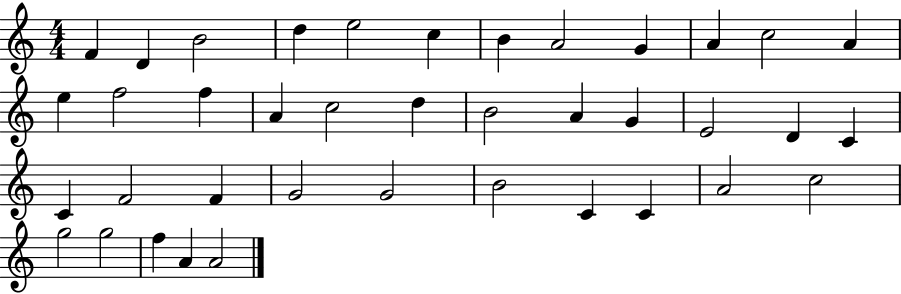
F4/q D4/q B4/h D5/q E5/h C5/q B4/q A4/h G4/q A4/q C5/h A4/q E5/q F5/h F5/q A4/q C5/h D5/q B4/h A4/q G4/q E4/h D4/q C4/q C4/q F4/h F4/q G4/h G4/h B4/h C4/q C4/q A4/h C5/h G5/h G5/h F5/q A4/q A4/h